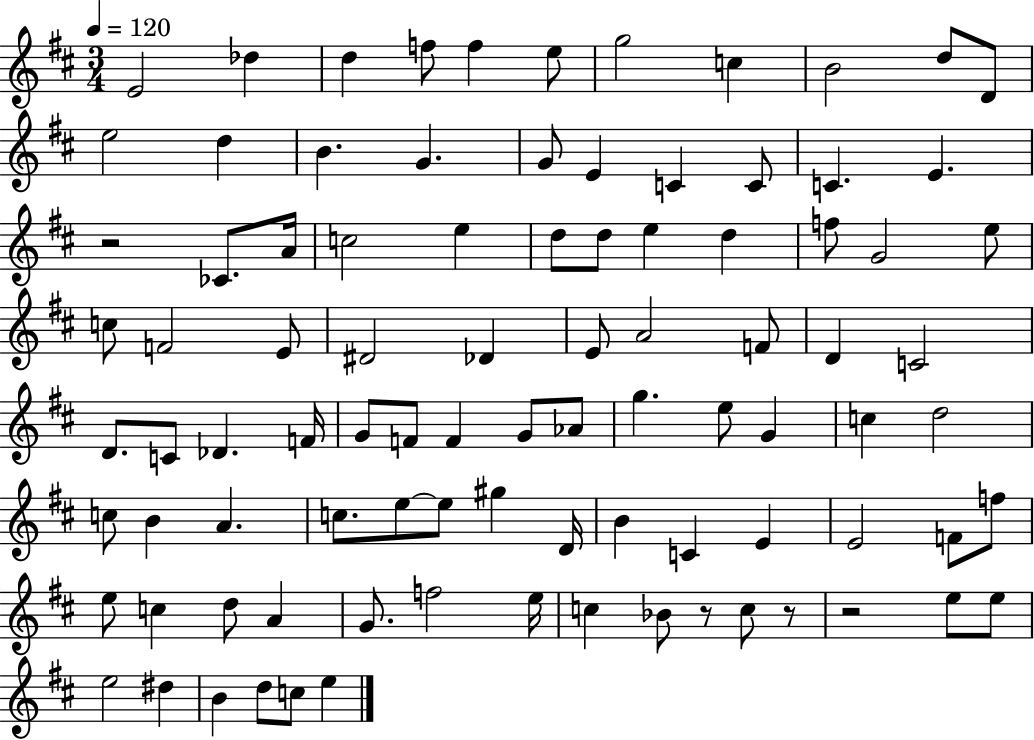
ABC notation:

X:1
T:
M:3/4
L:1/8
Q:1/4=120
K:D
E4 _d2 | d2 =f =f2 e | g4 =c2 | B4 d D |
e4 d2 | B3 G3 | G E2 =C2 =C | =C3 E3 |
z4 _C3/2 A/2 | =c4 e2 | d d e2 d2 | =f G4 e |
=c =F4 E | ^D4 _D2 | E A4 =F | D2 =C4 |
D3/2 =C _D3 =F/2 | G =F =F2 G _A | g3 e G2 | =c2 d4 |
=c B2 A3 | =c3/2 e- e ^g2 D/2 | B2 =C2 E2 | E4 =F =f |
e =c2 d A2 | G3/2 =f4 e/2 | =c2 _B z =c z | z4 e e |
e4 ^d2 | B2 d =c e2 |]